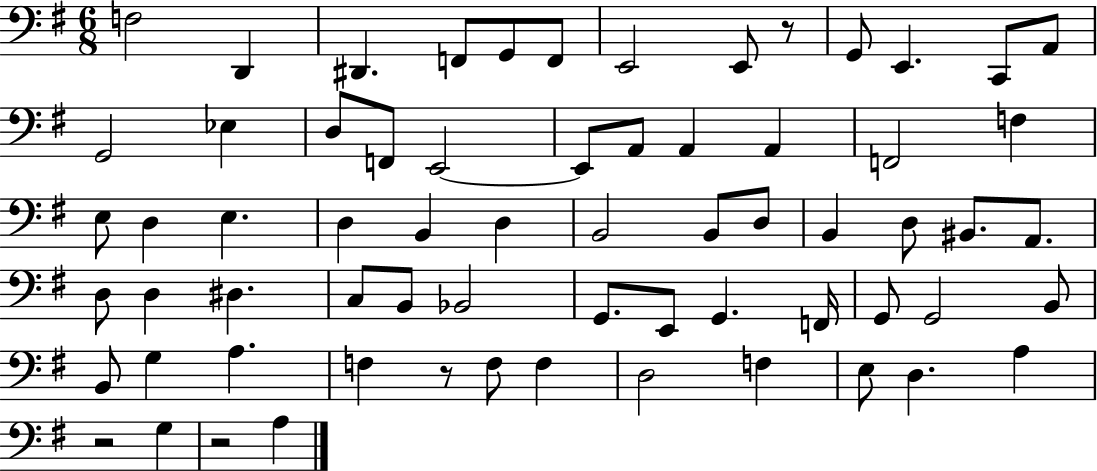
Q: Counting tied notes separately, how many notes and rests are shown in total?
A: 66